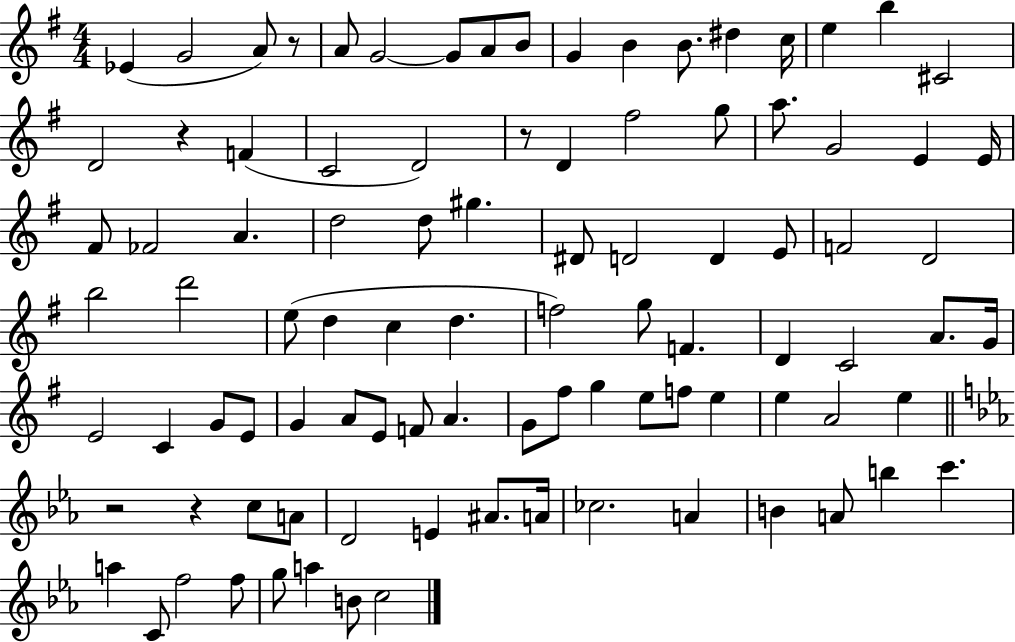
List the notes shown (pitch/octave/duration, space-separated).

Eb4/q G4/h A4/e R/e A4/e G4/h G4/e A4/e B4/e G4/q B4/q B4/e. D#5/q C5/s E5/q B5/q C#4/h D4/h R/q F4/q C4/h D4/h R/e D4/q F#5/h G5/e A5/e. G4/h E4/q E4/s F#4/e Fb4/h A4/q. D5/h D5/e G#5/q. D#4/e D4/h D4/q E4/e F4/h D4/h B5/h D6/h E5/e D5/q C5/q D5/q. F5/h G5/e F4/q. D4/q C4/h A4/e. G4/s E4/h C4/q G4/e E4/e G4/q A4/e E4/e F4/e A4/q. G4/e F#5/e G5/q E5/e F5/e E5/q E5/q A4/h E5/q R/h R/q C5/e A4/e D4/h E4/q A#4/e. A4/s Cb5/h. A4/q B4/q A4/e B5/q C6/q. A5/q C4/e F5/h F5/e G5/e A5/q B4/e C5/h